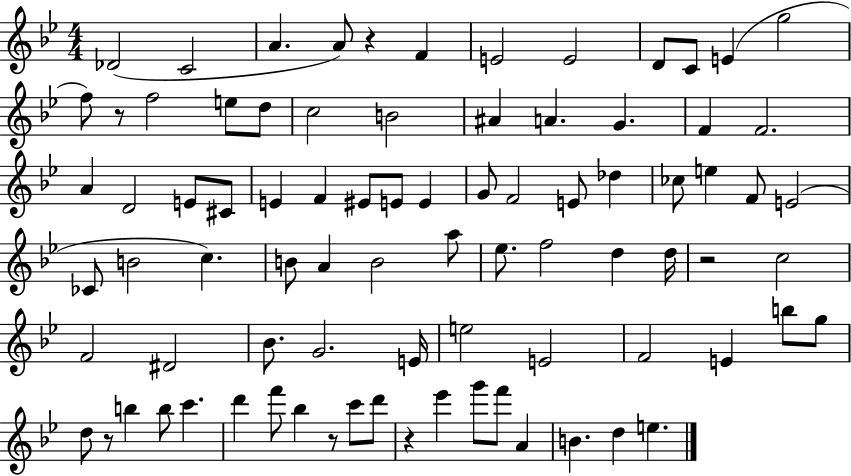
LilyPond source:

{
  \clef treble
  \numericTimeSignature
  \time 4/4
  \key bes \major
  des'2( c'2 | a'4. a'8) r4 f'4 | e'2 e'2 | d'8 c'8 e'4( g''2 | \break f''8) r8 f''2 e''8 d''8 | c''2 b'2 | ais'4 a'4. g'4. | f'4 f'2. | \break a'4 d'2 e'8 cis'8 | e'4 f'4 eis'8 e'8 e'4 | g'8 f'2 e'8 des''4 | ces''8 e''4 f'8 e'2( | \break ces'8 b'2 c''4.) | b'8 a'4 b'2 a''8 | ees''8. f''2 d''4 d''16 | r2 c''2 | \break f'2 dis'2 | bes'8. g'2. e'16 | e''2 e'2 | f'2 e'4 b''8 g''8 | \break d''8 r8 b''4 b''8 c'''4. | d'''4 f'''8 bes''4 r8 c'''8 d'''8 | r4 ees'''4 g'''8 f'''8 a'4 | b'4. d''4 e''4. | \break \bar "|."
}